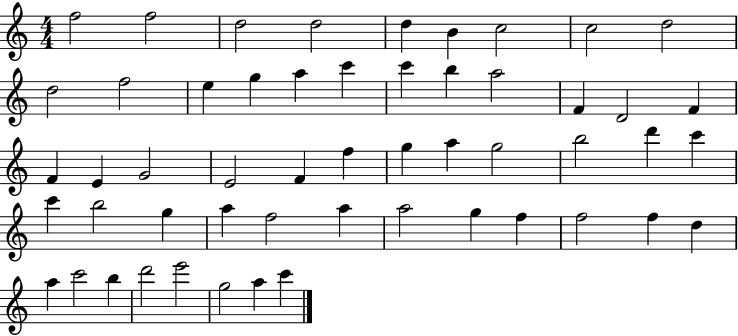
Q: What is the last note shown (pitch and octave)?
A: C6